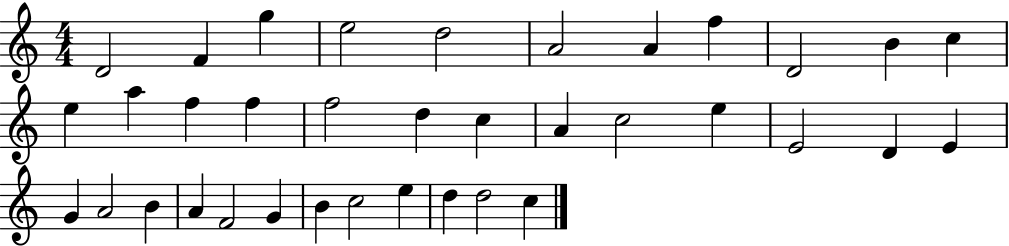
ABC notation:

X:1
T:
M:4/4
L:1/8
K:C
D4 F2 g2 | e4 d4 | A4 A2 f2 | D4 B2 c2 |
e2 a2 f2 f2 | f4 d2 c2 | A2 c4 e2 | E4 D2 E2 |
G2 A4 B2 | A2 F4 G2 | B2 c4 e2 | d2 d4 c2 |]